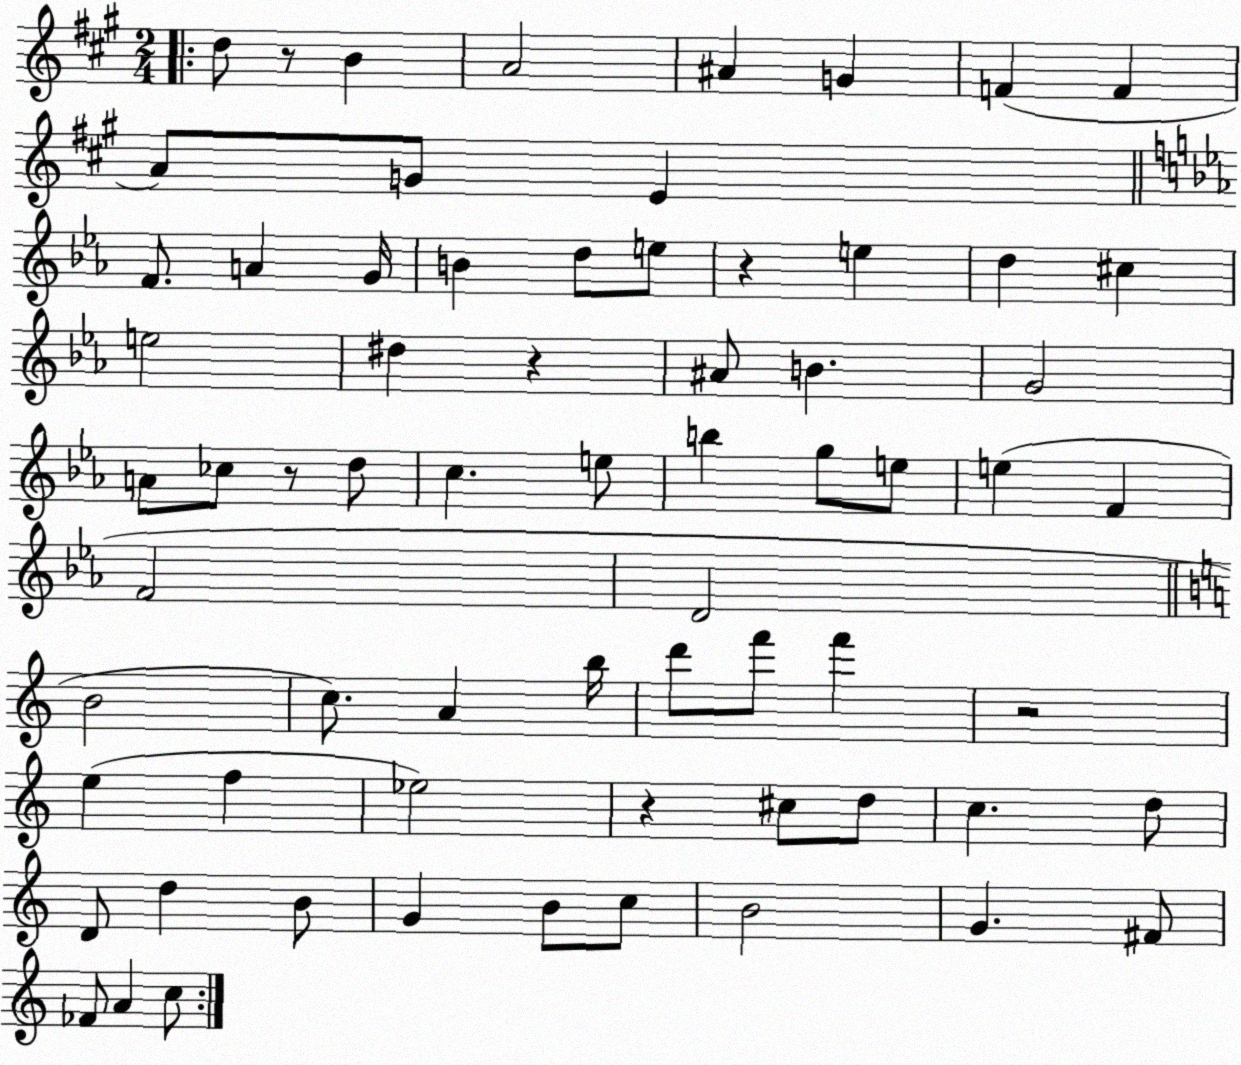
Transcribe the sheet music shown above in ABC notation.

X:1
T:
M:2/4
L:1/8
K:A
|: d z B2 | A4 | ^A2 =G2 | (=F2 =F2 |
A) =G E2 ||
K:Eb
F3/2 =A2 G/2 | =B2 d =e | z2 =e2 | d2 ^c2 |
=e4 | ^d2 z2 | ^A =B3 | G4 |
=A _c z d | c3 =e | =b2 g =e | (=e2 F2 |
F4 | D4 ||
K:C
B4 | c3/2) A2 b/2 | d' f' f'2 | z4 |
(e2 f2 | _e4) | z2 ^c d | c3 d |
D d2 B | G2 B c | B4 | G3 ^F |
_F A2 c :|